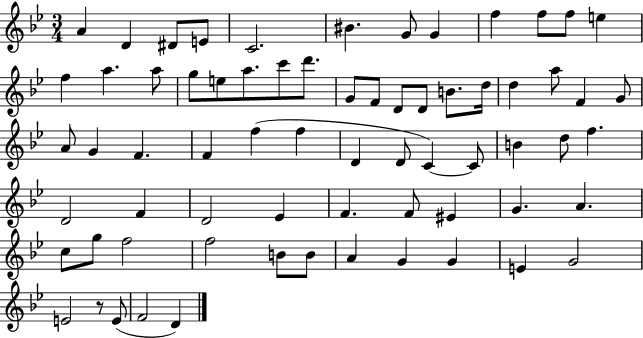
X:1
T:
M:3/4
L:1/8
K:Bb
A2 D2 ^D =E | C6 | ^B3 G G2 | f2 f f =e2 |
f2 a3 a | g =e a3/2 c' d'3/2 | G F D D =B3/2 d/2 | d2 a F2 G |
A G2 F3 | F2 (f2 f2 | D2 D C2-) C | =B2 d f3 |
D4 F2 | D4 E2 | F3 F ^E2 | G3 A3 |
c g f4 | f4 =B =B | A2 G2 G2 | =E2 G4 |
=E4 z (=E | F4 D2) |]